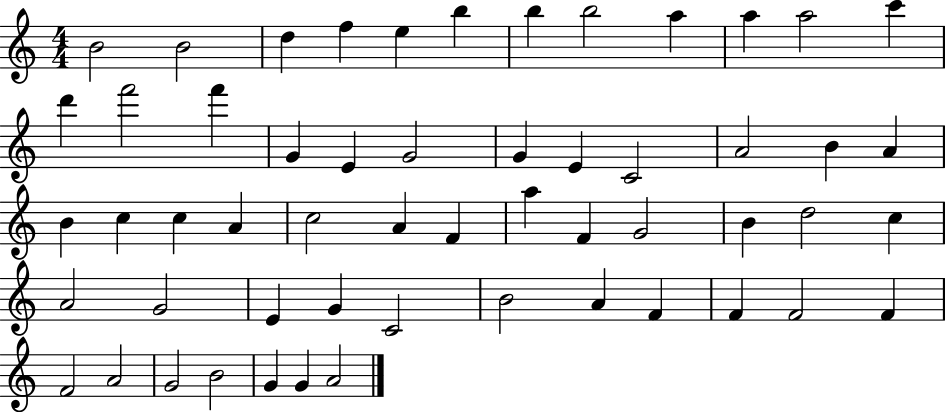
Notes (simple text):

B4/h B4/h D5/q F5/q E5/q B5/q B5/q B5/h A5/q A5/q A5/h C6/q D6/q F6/h F6/q G4/q E4/q G4/h G4/q E4/q C4/h A4/h B4/q A4/q B4/q C5/q C5/q A4/q C5/h A4/q F4/q A5/q F4/q G4/h B4/q D5/h C5/q A4/h G4/h E4/q G4/q C4/h B4/h A4/q F4/q F4/q F4/h F4/q F4/h A4/h G4/h B4/h G4/q G4/q A4/h